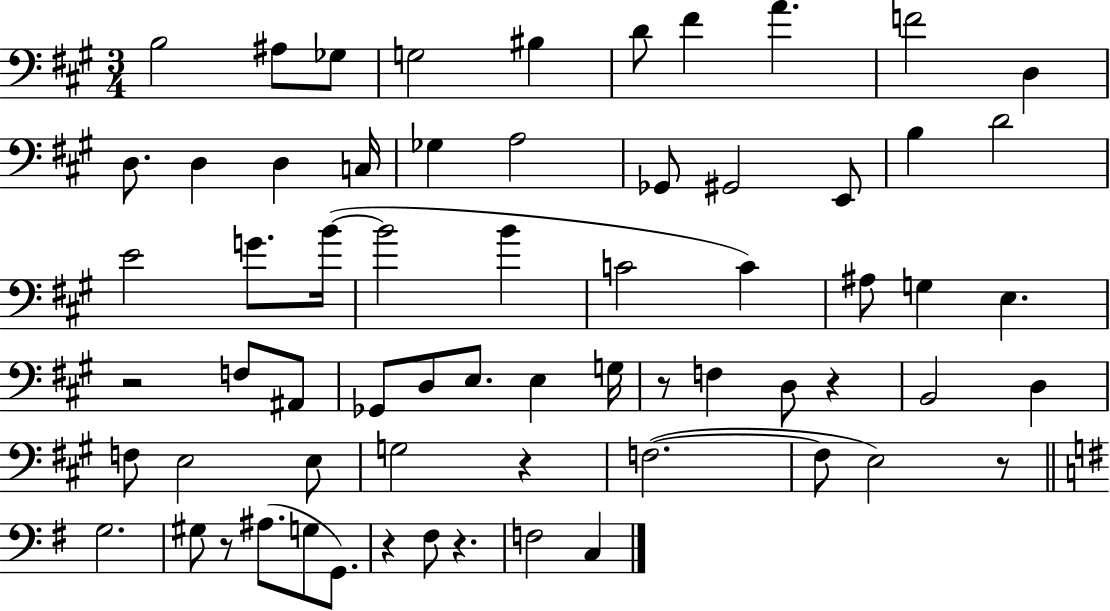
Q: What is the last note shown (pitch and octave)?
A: C3